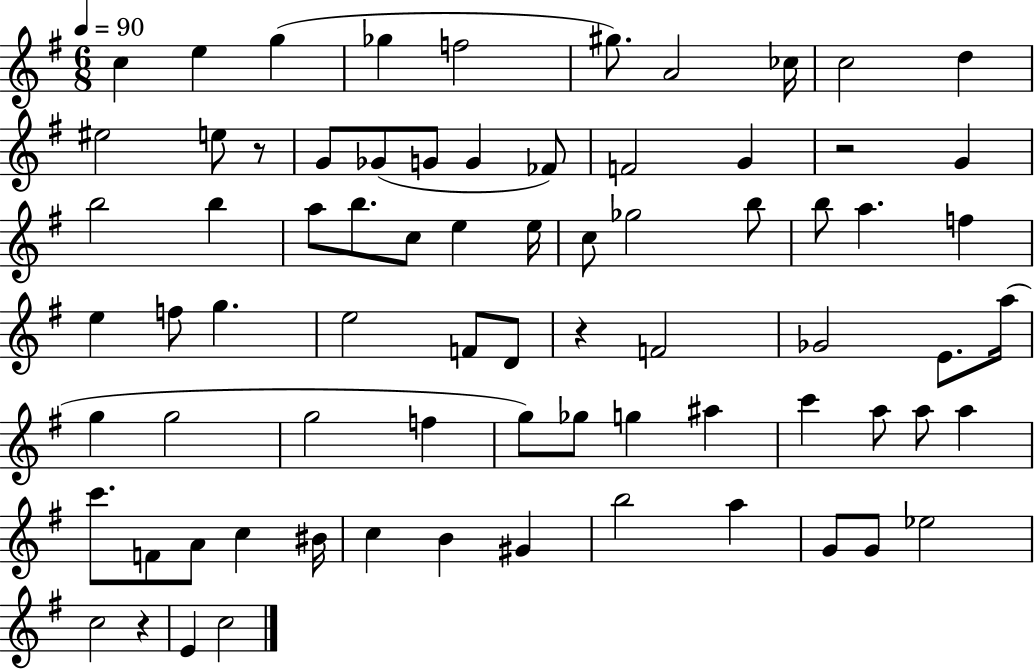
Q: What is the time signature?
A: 6/8